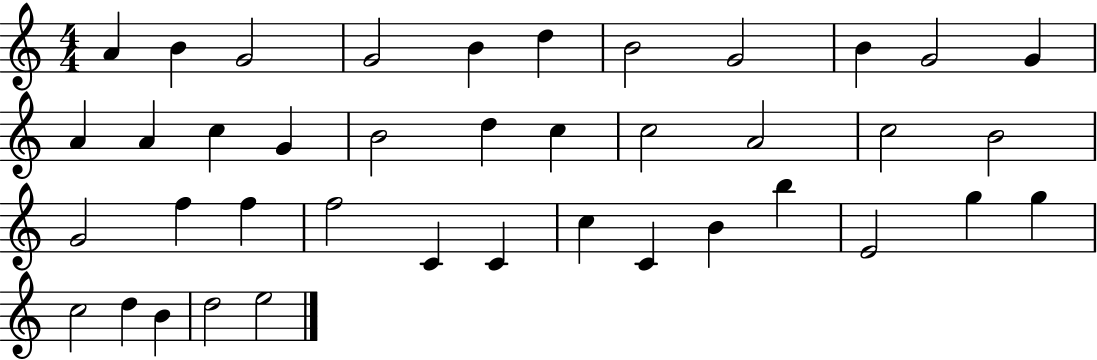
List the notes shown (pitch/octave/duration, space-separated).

A4/q B4/q G4/h G4/h B4/q D5/q B4/h G4/h B4/q G4/h G4/q A4/q A4/q C5/q G4/q B4/h D5/q C5/q C5/h A4/h C5/h B4/h G4/h F5/q F5/q F5/h C4/q C4/q C5/q C4/q B4/q B5/q E4/h G5/q G5/q C5/h D5/q B4/q D5/h E5/h